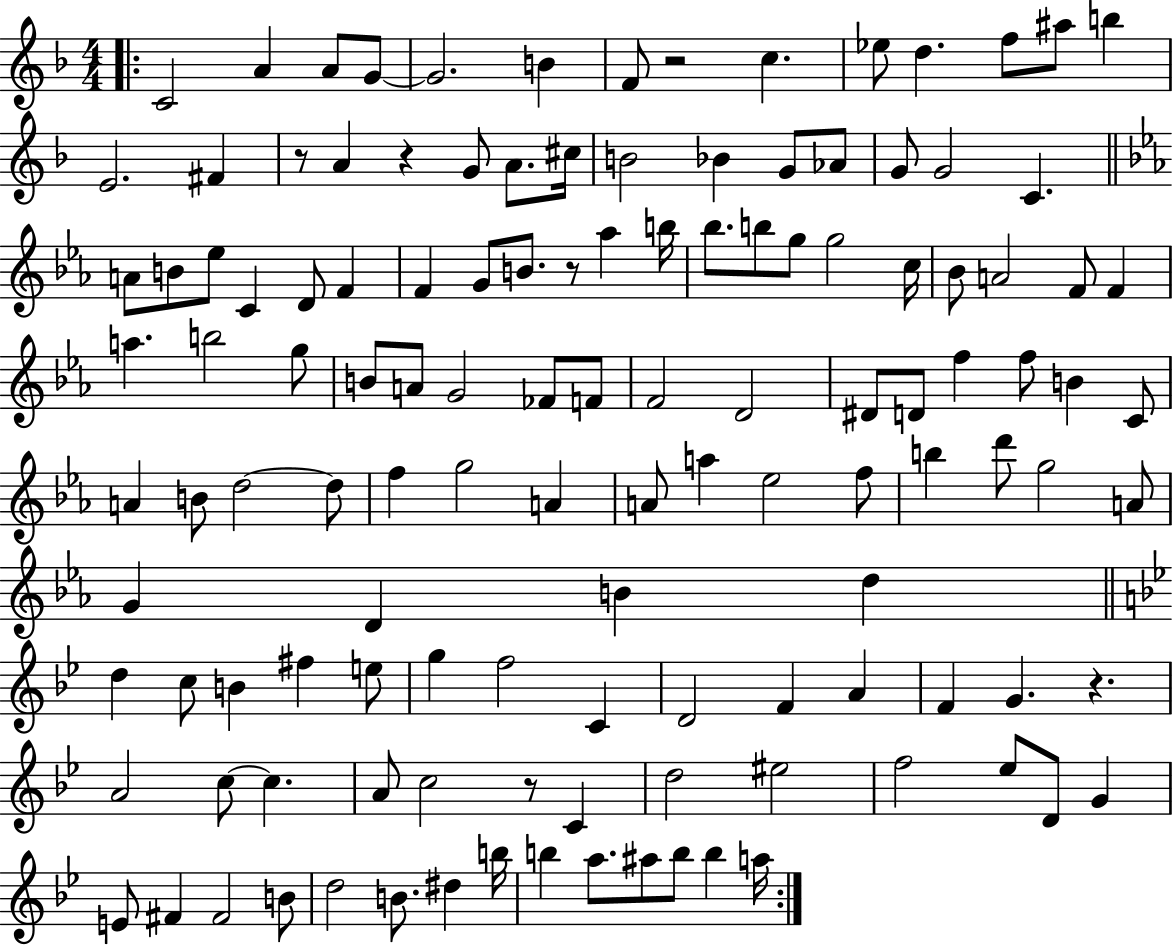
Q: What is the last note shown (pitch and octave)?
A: A5